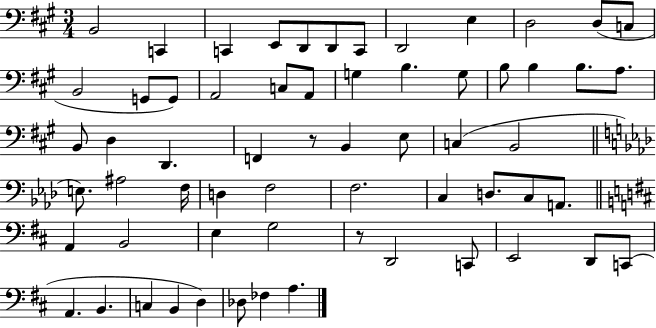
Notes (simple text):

B2/h C2/q C2/q E2/e D2/e D2/e C2/e D2/h E3/q D3/h D3/e C3/e B2/h G2/e G2/e A2/h C3/e A2/e G3/q B3/q. G3/e B3/e B3/q B3/e. A3/e. B2/e D3/q D2/q. F2/q R/e B2/q E3/e C3/q B2/h E3/e. A#3/h F3/s D3/q F3/h F3/h. C3/q D3/e. C3/e A2/e. A2/q B2/h E3/q G3/h R/e D2/h C2/e E2/h D2/e C2/e A2/q. B2/q. C3/q B2/q D3/q Db3/e Fb3/q A3/q.